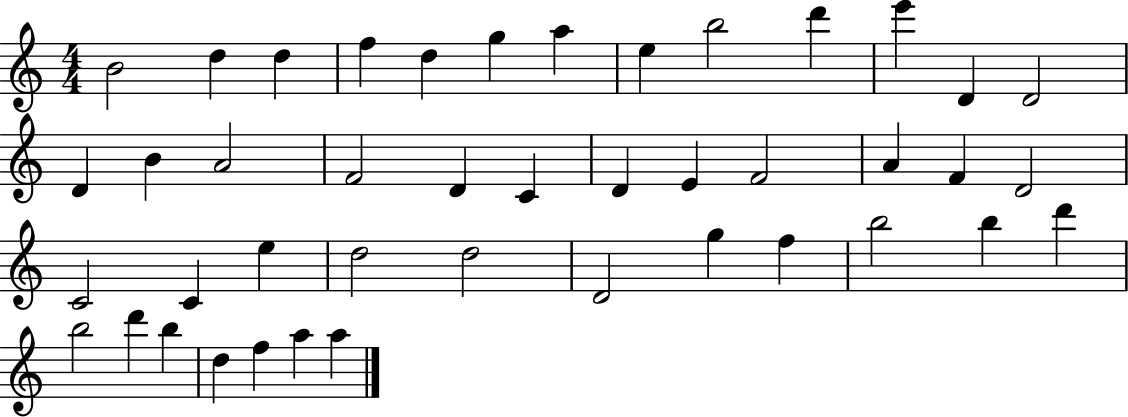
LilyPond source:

{
  \clef treble
  \numericTimeSignature
  \time 4/4
  \key c \major
  b'2 d''4 d''4 | f''4 d''4 g''4 a''4 | e''4 b''2 d'''4 | e'''4 d'4 d'2 | \break d'4 b'4 a'2 | f'2 d'4 c'4 | d'4 e'4 f'2 | a'4 f'4 d'2 | \break c'2 c'4 e''4 | d''2 d''2 | d'2 g''4 f''4 | b''2 b''4 d'''4 | \break b''2 d'''4 b''4 | d''4 f''4 a''4 a''4 | \bar "|."
}